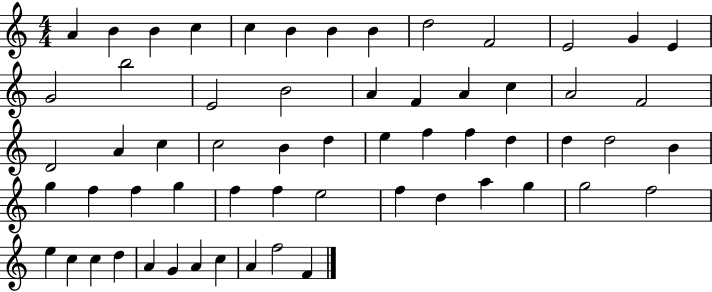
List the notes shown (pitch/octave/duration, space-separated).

A4/q B4/q B4/q C5/q C5/q B4/q B4/q B4/q D5/h F4/h E4/h G4/q E4/q G4/h B5/h E4/h B4/h A4/q F4/q A4/q C5/q A4/h F4/h D4/h A4/q C5/q C5/h B4/q D5/q E5/q F5/q F5/q D5/q D5/q D5/h B4/q G5/q F5/q F5/q G5/q F5/q F5/q E5/h F5/q D5/q A5/q G5/q G5/h F5/h E5/q C5/q C5/q D5/q A4/q G4/q A4/q C5/q A4/q F5/h F4/q